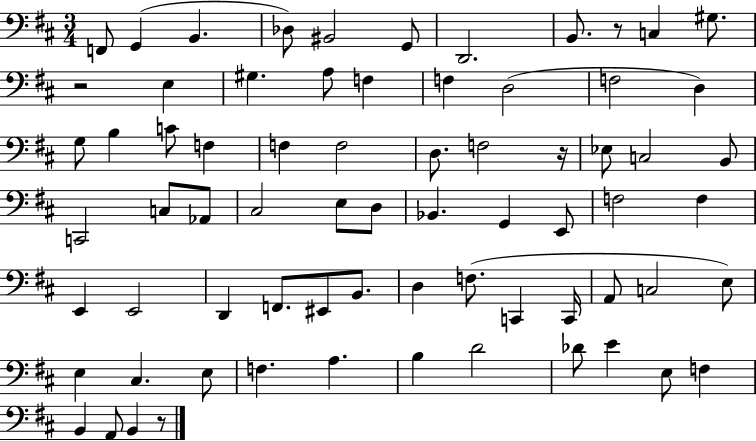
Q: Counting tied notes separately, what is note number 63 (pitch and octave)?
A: E3